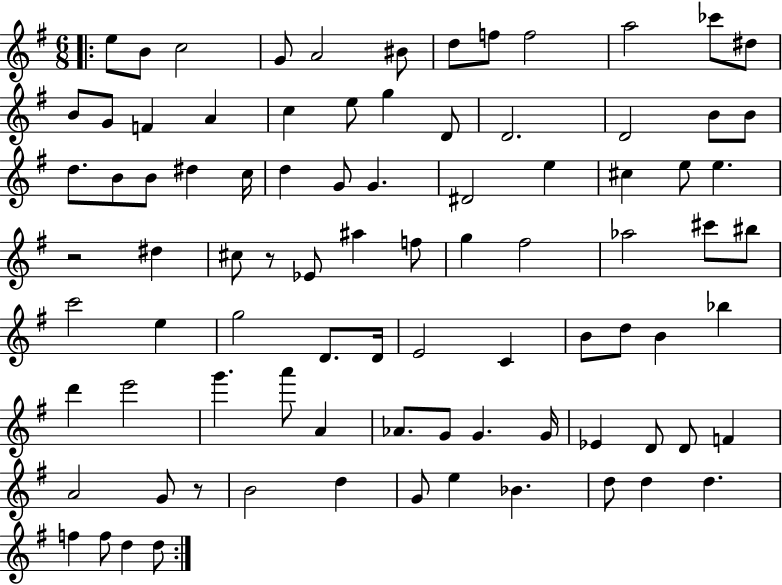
X:1
T:
M:6/8
L:1/8
K:G
|: e B c4 | G A4 ^B | d =f =f4 | a4 _c' ^d |
B G =F2 A2 | c2 e g2 D | D6 | D4 B B |
d3/2 B B ^d2 c/2 | d2 G G3 | ^D4 e2 | ^c2 e e3 |
z4 ^d2 | ^c z _E ^a2 =f | g2 f4 | _a4 ^c' ^b |
c'4 e2 | g4 D3/2 D/2 | E4 C2 | B d B2 _b2 |
d'2 e'4 | g'3 a' A2 | _A3/2 G G3 G/2 | _E2 D D =F2 |
A4 G z | B4 d2 | G e2 _B3 | d d2 d3 |
=f2 =f d2 d :|